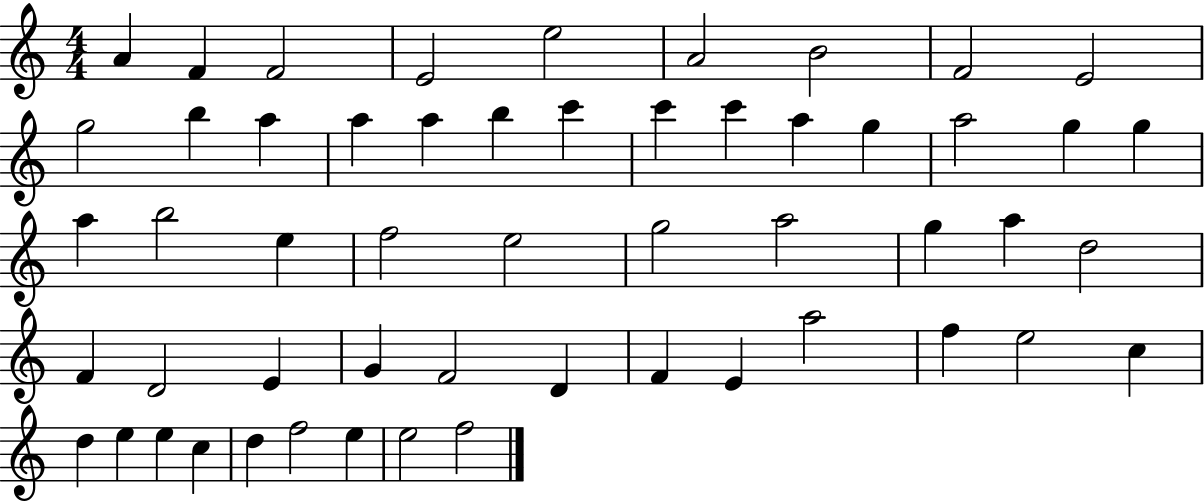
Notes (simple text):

A4/q F4/q F4/h E4/h E5/h A4/h B4/h F4/h E4/h G5/h B5/q A5/q A5/q A5/q B5/q C6/q C6/q C6/q A5/q G5/q A5/h G5/q G5/q A5/q B5/h E5/q F5/h E5/h G5/h A5/h G5/q A5/q D5/h F4/q D4/h E4/q G4/q F4/h D4/q F4/q E4/q A5/h F5/q E5/h C5/q D5/q E5/q E5/q C5/q D5/q F5/h E5/q E5/h F5/h